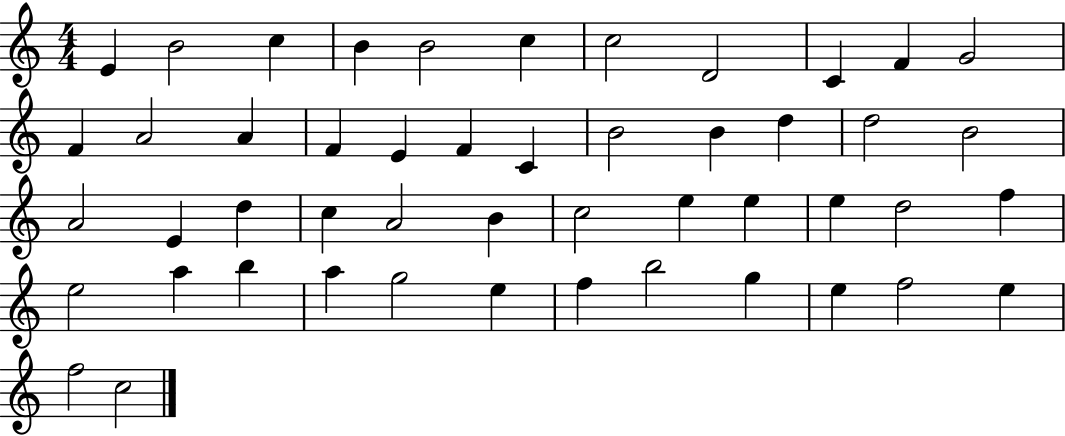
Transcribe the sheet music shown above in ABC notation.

X:1
T:
M:4/4
L:1/8
K:C
E2 B4 c2 | B2 B4 c2 | c4 D4 | C2 F2 G4 |
F2 A4 A2 | F2 E2 F2 C2 | B4 B2 d2 | d4 B4 |
A4 E2 d2 | c2 A4 B2 | c4 e2 e2 | e2 d4 f2 |
e4 a2 b2 | a2 g4 e2 | f2 b4 g2 | e2 f4 e2 |
f4 c4 |]